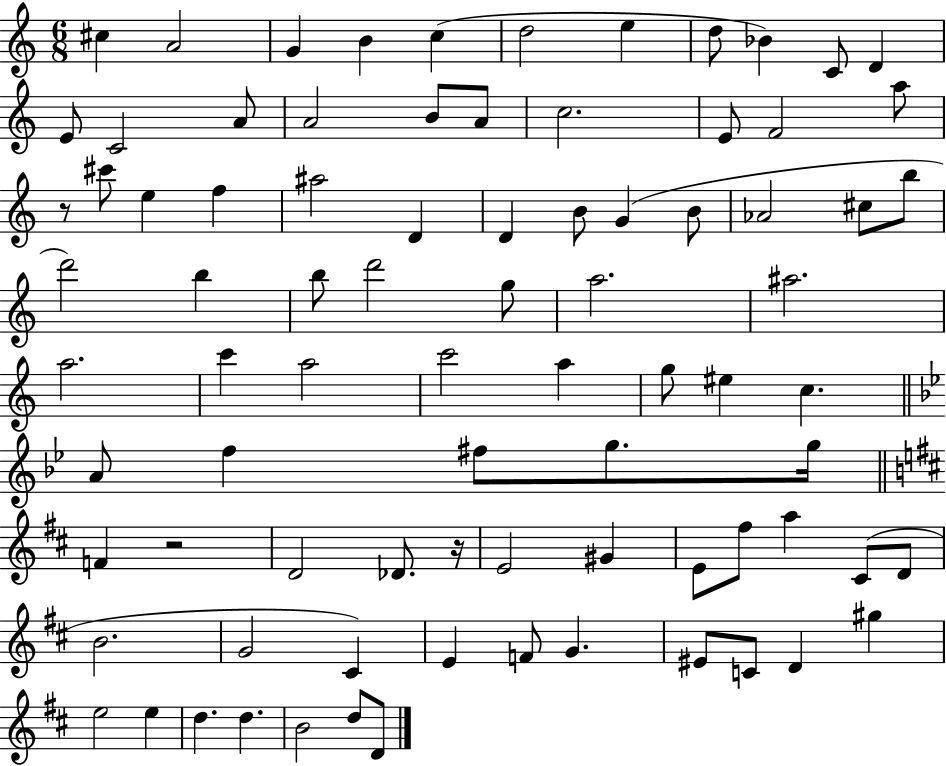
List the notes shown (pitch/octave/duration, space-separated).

C#5/q A4/h G4/q B4/q C5/q D5/h E5/q D5/e Bb4/q C4/e D4/q E4/e C4/h A4/e A4/h B4/e A4/e C5/h. E4/e F4/h A5/e R/e C#6/e E5/q F5/q A#5/h D4/q D4/q B4/e G4/q B4/e Ab4/h C#5/e B5/e D6/h B5/q B5/e D6/h G5/e A5/h. A#5/h. A5/h. C6/q A5/h C6/h A5/q G5/e E#5/q C5/q. A4/e F5/q F#5/e G5/e. G5/s F4/q R/h D4/h Db4/e. R/s E4/h G#4/q E4/e F#5/e A5/q C#4/e D4/e B4/h. G4/h C#4/q E4/q F4/e G4/q. E#4/e C4/e D4/q G#5/q E5/h E5/q D5/q. D5/q. B4/h D5/e D4/e